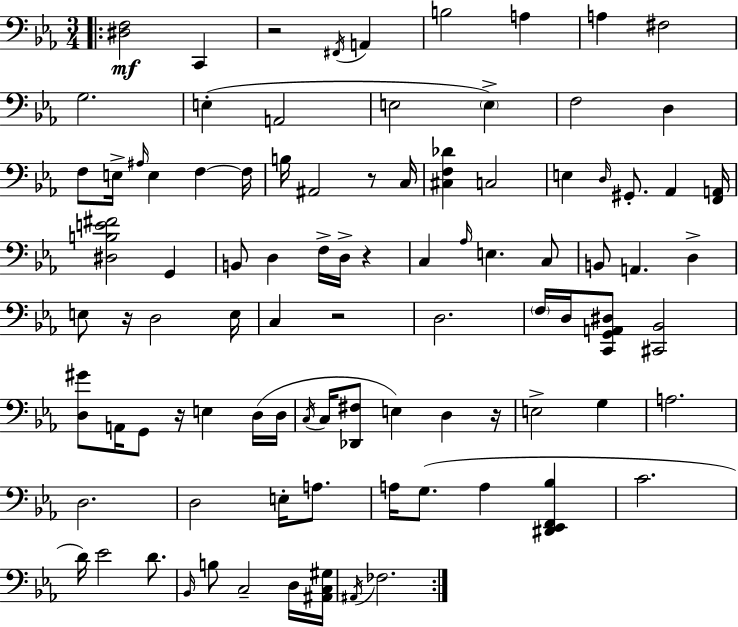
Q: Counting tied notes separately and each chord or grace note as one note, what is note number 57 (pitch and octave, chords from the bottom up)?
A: E3